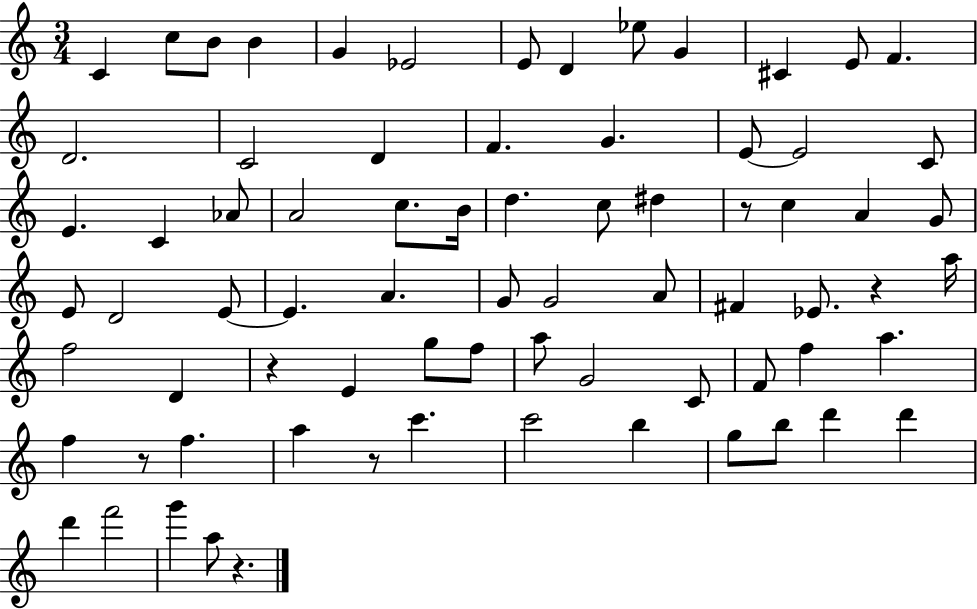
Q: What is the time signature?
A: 3/4